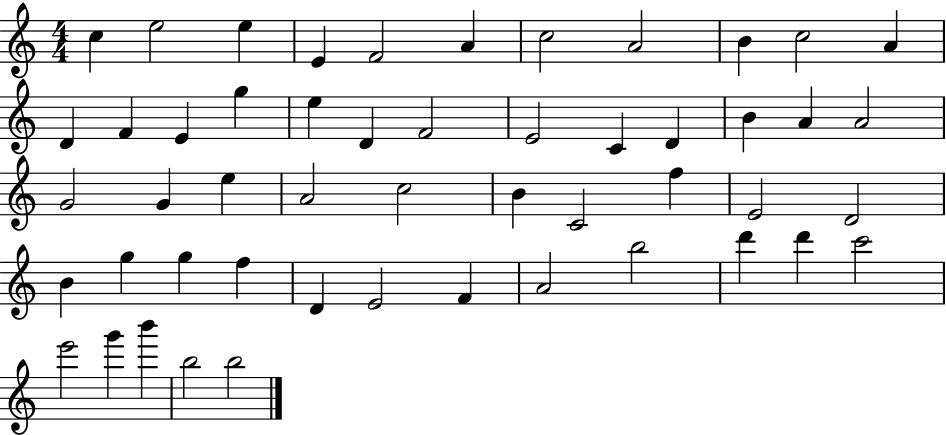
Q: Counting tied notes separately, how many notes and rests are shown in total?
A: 51